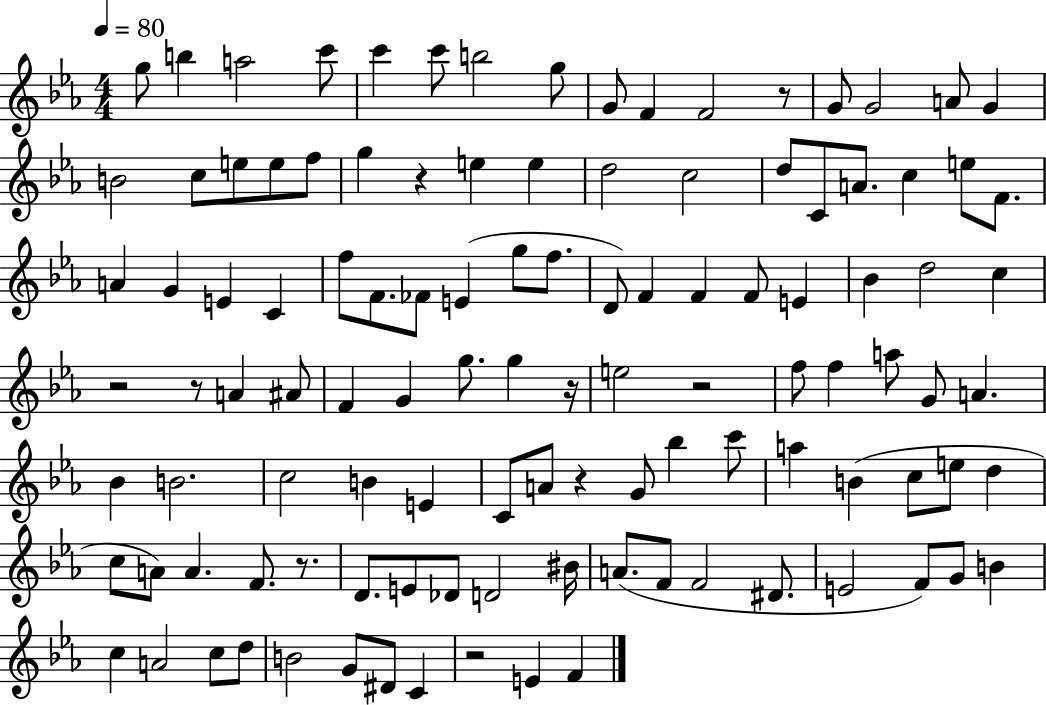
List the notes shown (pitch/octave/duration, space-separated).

G5/e B5/q A5/h C6/e C6/q C6/e B5/h G5/e G4/e F4/q F4/h R/e G4/e G4/h A4/e G4/q B4/h C5/e E5/e E5/e F5/e G5/q R/q E5/q E5/q D5/h C5/h D5/e C4/e A4/e. C5/q E5/e F4/e. A4/q G4/q E4/q C4/q F5/e F4/e. Fb4/e E4/q G5/e F5/e. D4/e F4/q F4/q F4/e E4/q Bb4/q D5/h C5/q R/h R/e A4/q A#4/e F4/q G4/q G5/e. G5/q R/s E5/h R/h F5/e F5/q A5/e G4/e A4/q. Bb4/q B4/h. C5/h B4/q E4/q C4/e A4/e R/q G4/e Bb5/q C6/e A5/q B4/q C5/e E5/e D5/q C5/e A4/e A4/q. F4/e. R/e. D4/e. E4/e Db4/e D4/h B#4/s A4/e. F4/e F4/h D#4/e. E4/h F4/e G4/e B4/q C5/q A4/h C5/e D5/e B4/h G4/e D#4/e C4/q R/h E4/q F4/q